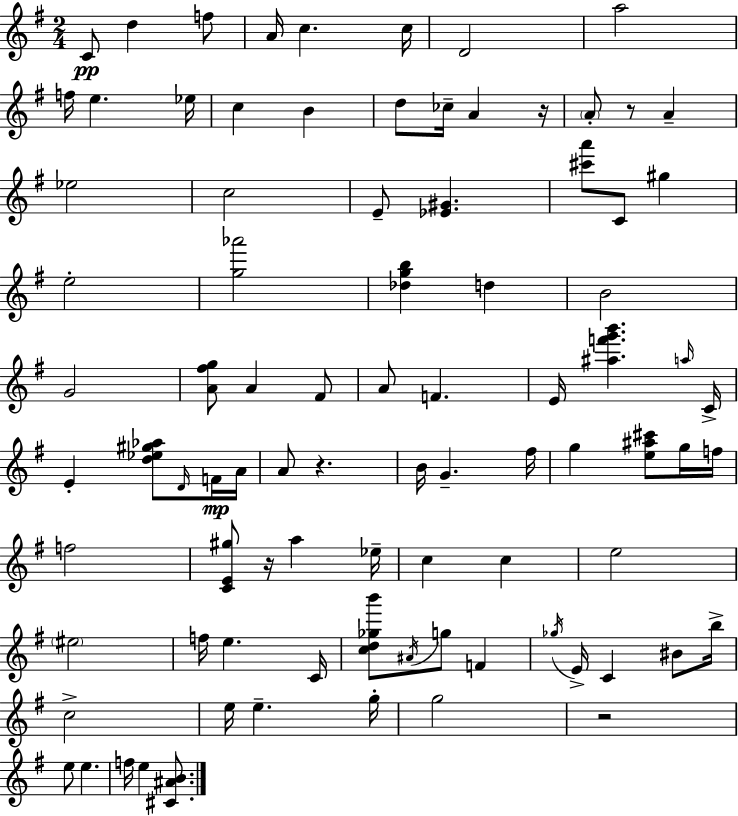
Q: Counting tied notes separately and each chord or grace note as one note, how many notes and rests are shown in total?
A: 88